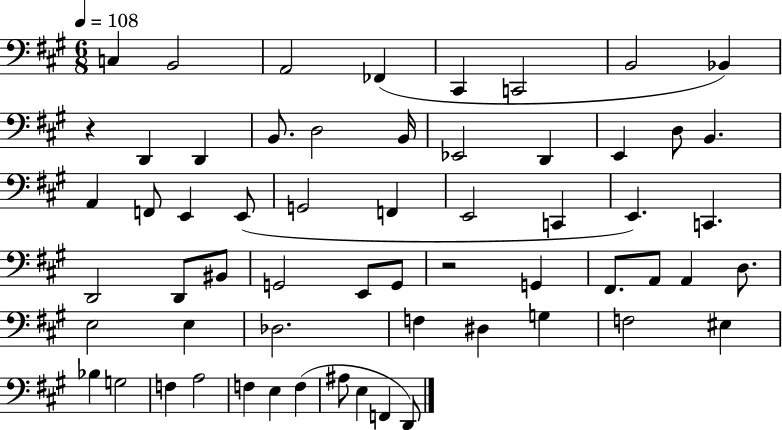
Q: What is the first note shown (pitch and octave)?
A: C3